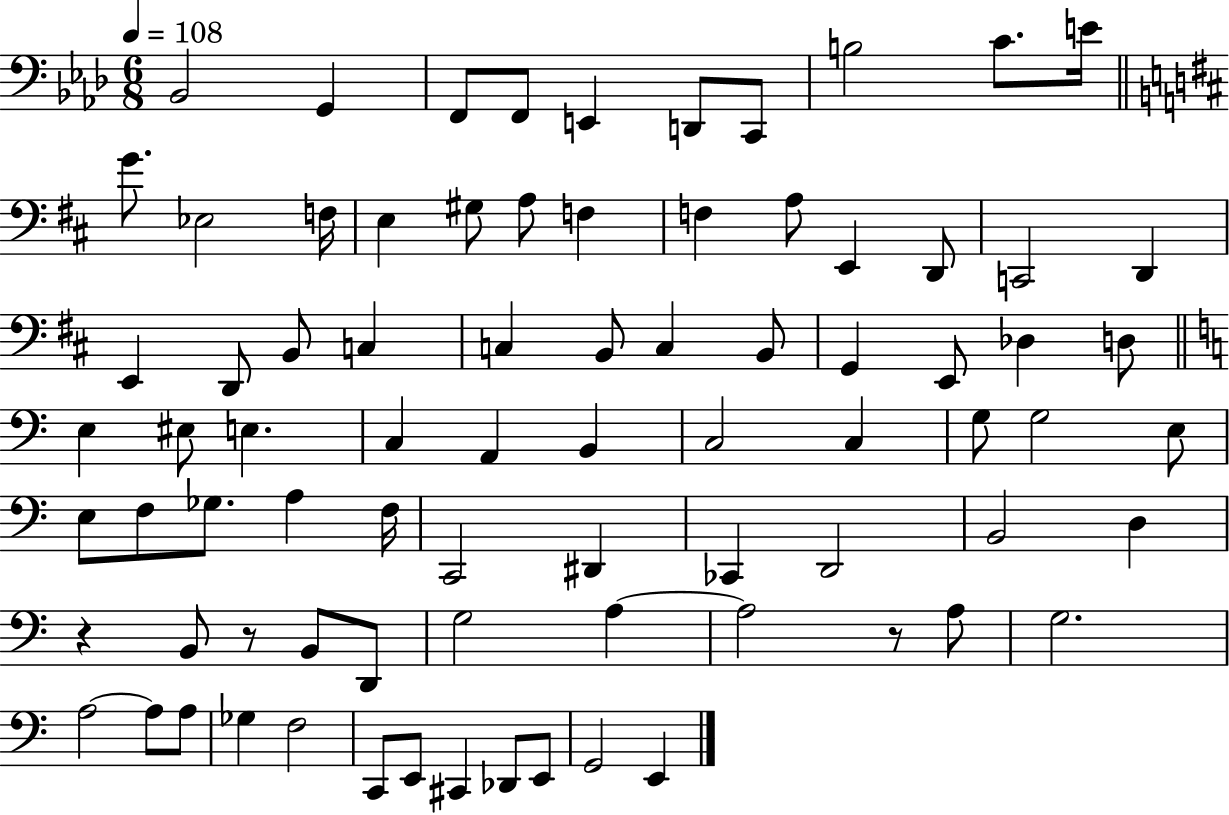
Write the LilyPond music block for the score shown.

{
  \clef bass
  \numericTimeSignature
  \time 6/8
  \key aes \major
  \tempo 4 = 108
  bes,2 g,4 | f,8 f,8 e,4 d,8 c,8 | b2 c'8. e'16 | \bar "||" \break \key d \major g'8. ees2 f16 | e4 gis8 a8 f4 | f4 a8 e,4 d,8 | c,2 d,4 | \break e,4 d,8 b,8 c4 | c4 b,8 c4 b,8 | g,4 e,8 des4 d8 | \bar "||" \break \key a \minor e4 eis8 e4. | c4 a,4 b,4 | c2 c4 | g8 g2 e8 | \break e8 f8 ges8. a4 f16 | c,2 dis,4 | ces,4 d,2 | b,2 d4 | \break r4 b,8 r8 b,8 d,8 | g2 a4~ | a2 r8 a8 | g2. | \break a2~ a8 a8 | ges4 f2 | c,8 e,8 cis,4 des,8 e,8 | g,2 e,4 | \break \bar "|."
}